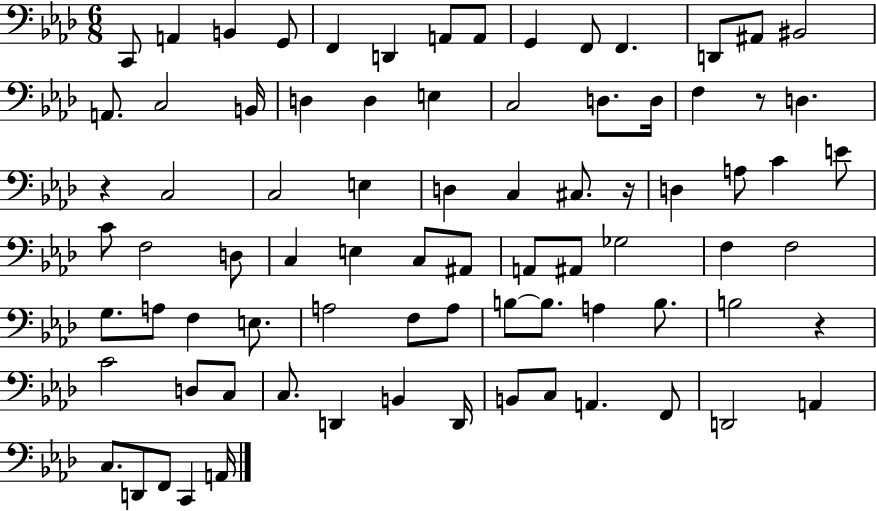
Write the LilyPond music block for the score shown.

{
  \clef bass
  \numericTimeSignature
  \time 6/8
  \key aes \major
  c,8 a,4 b,4 g,8 | f,4 d,4 a,8 a,8 | g,4 f,8 f,4. | d,8 ais,8 bis,2 | \break a,8. c2 b,16 | d4 d4 e4 | c2 d8. d16 | f4 r8 d4. | \break r4 c2 | c2 e4 | d4 c4 cis8. r16 | d4 a8 c'4 e'8 | \break c'8 f2 d8 | c4 e4 c8 ais,8 | a,8 ais,8 ges2 | f4 f2 | \break g8. a8 f4 e8. | a2 f8 a8 | b8~ b8. a4 b8. | b2 r4 | \break c'2 d8 c8 | c8. d,4 b,4 d,16 | b,8 c8 a,4. f,8 | d,2 a,4 | \break c8. d,8 f,8 c,4 a,16 | \bar "|."
}